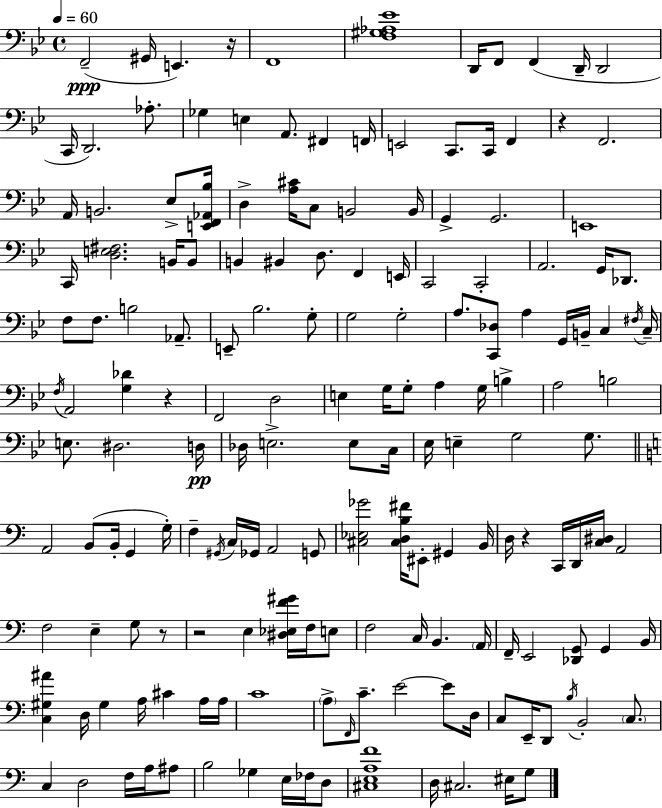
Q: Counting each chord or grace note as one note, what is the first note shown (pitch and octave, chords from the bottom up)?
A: F2